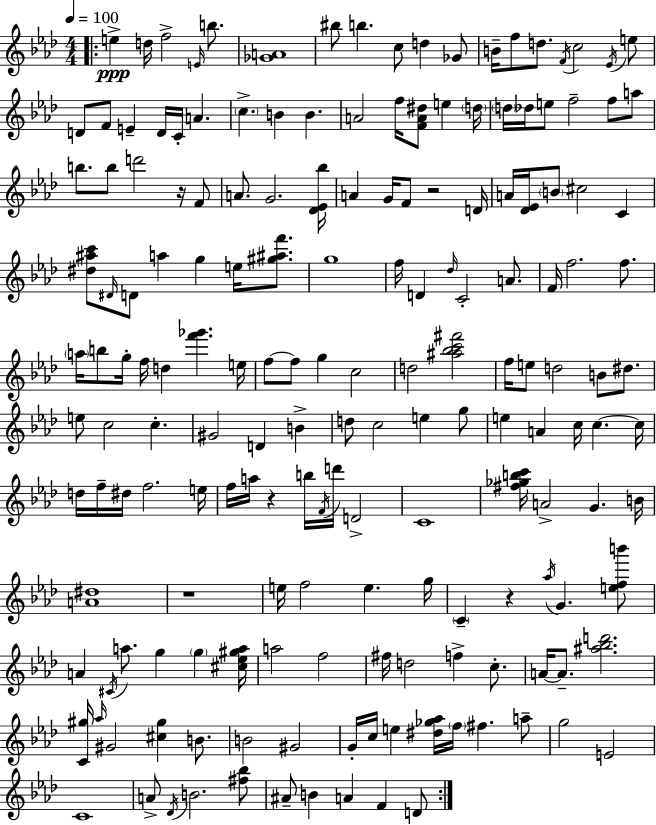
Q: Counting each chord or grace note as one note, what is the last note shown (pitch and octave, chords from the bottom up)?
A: D4